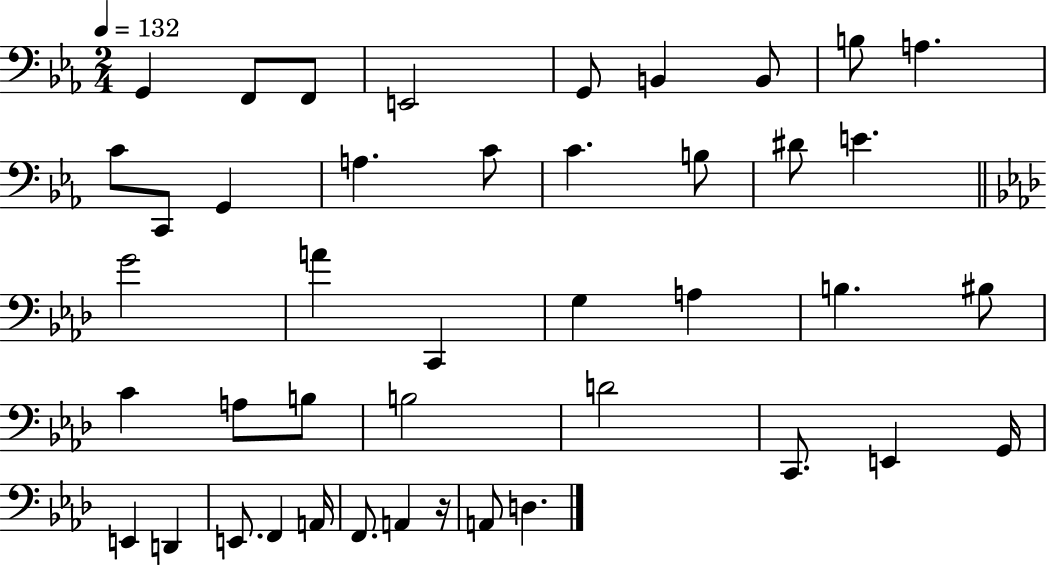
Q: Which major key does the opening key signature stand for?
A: Eb major